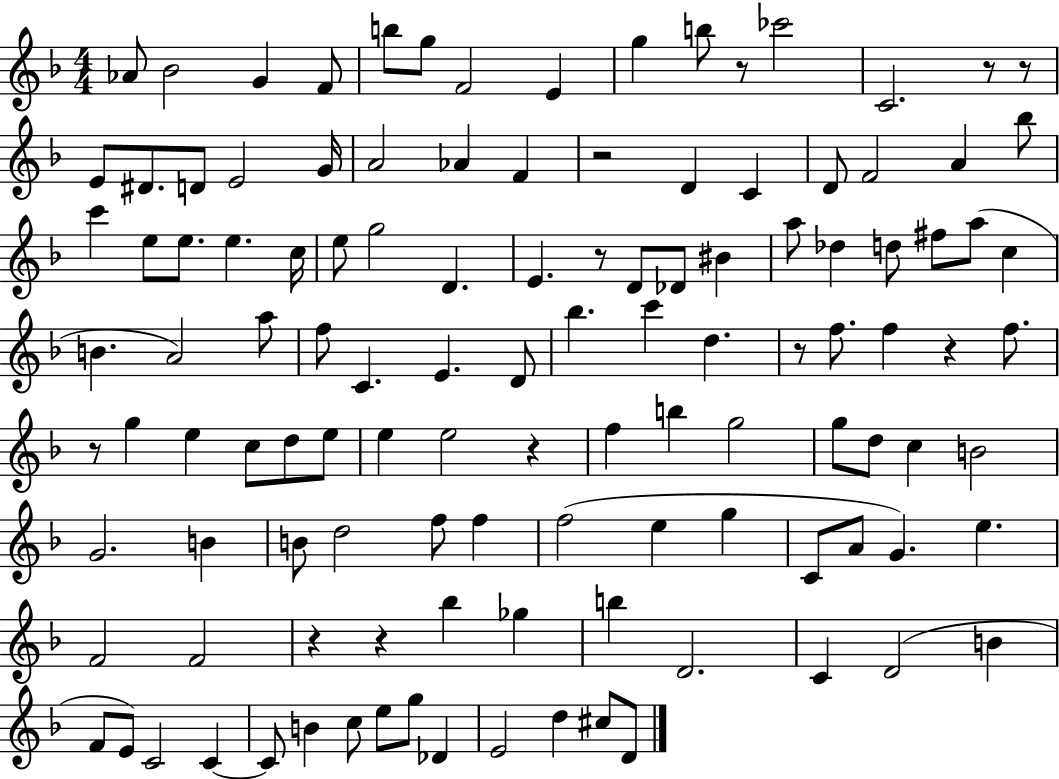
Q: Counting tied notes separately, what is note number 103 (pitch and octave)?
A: Db4